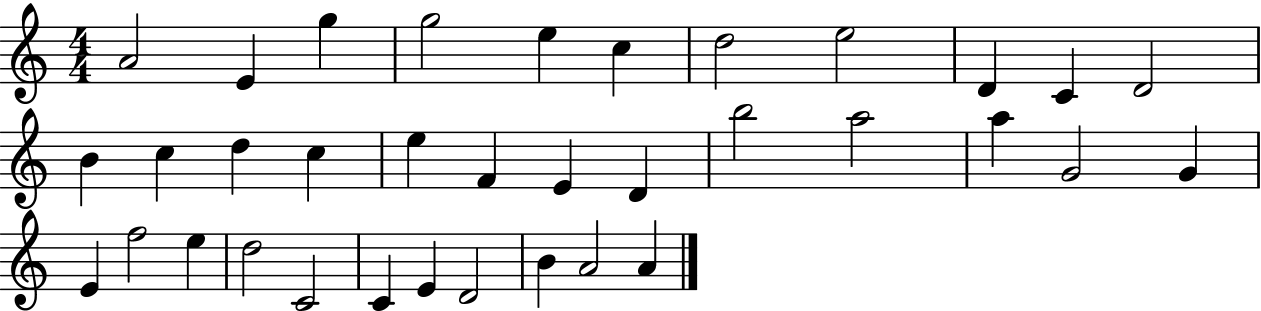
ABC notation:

X:1
T:
M:4/4
L:1/8
K:C
A4 E2 g2 | g4 e2 c2 | d4 e4 | D2 C2 D4 |
B2 c2 d2 c2 | e2 F2 E2 D2 | b4 a4 | a2 G4 G2 |
E2 f4 e2 | d4 C4 | C2 E2 D4 | B2 A4 A2 |]